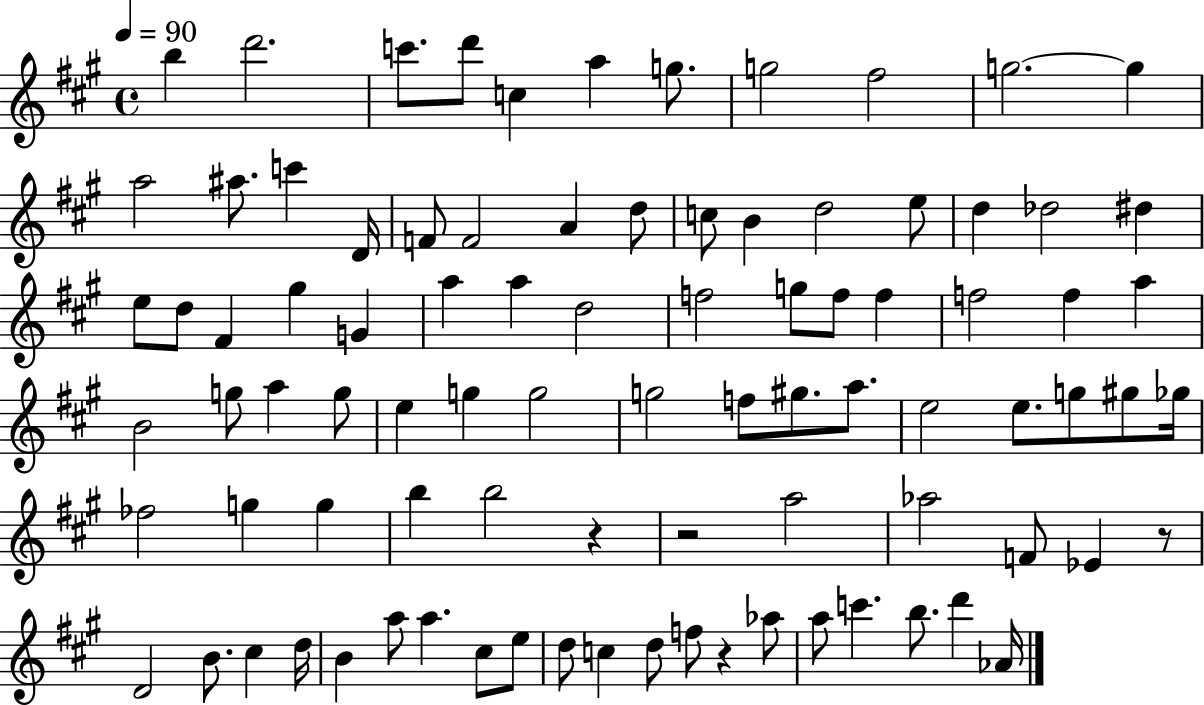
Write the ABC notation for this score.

X:1
T:
M:C
L:1/8
Q:1/4=90
K:A
b2 d'6 | =c'3/2 d' =c2 a2 =g3/2 | =g4 f4 | =g6- =g2 |
a4 ^a3/2 =c'2 D/2 | =F =F4 A2 d | =c B2 d4 e | d2 _d4 ^d2 |
e d F2 g2 =G2 | a2 a2 d4 | =f4 =g =f =f2 | =f4 =f2 a2 |
B4 =g a2 =g | e2 =g2 =g4 | =g4 =f ^g3/2 a3/2 | e4 e3/2 =g ^g _g/2 |
_f4 =g2 =g2 | b2 b4 z2 | z4 a4 | _a4 =F _E2 z |
D4 B3/2 c2 d/2 | B2 a a3 c e | d =c2 d =f z2 _a | a =c'3 b3/2 d'2 _A/2 |]